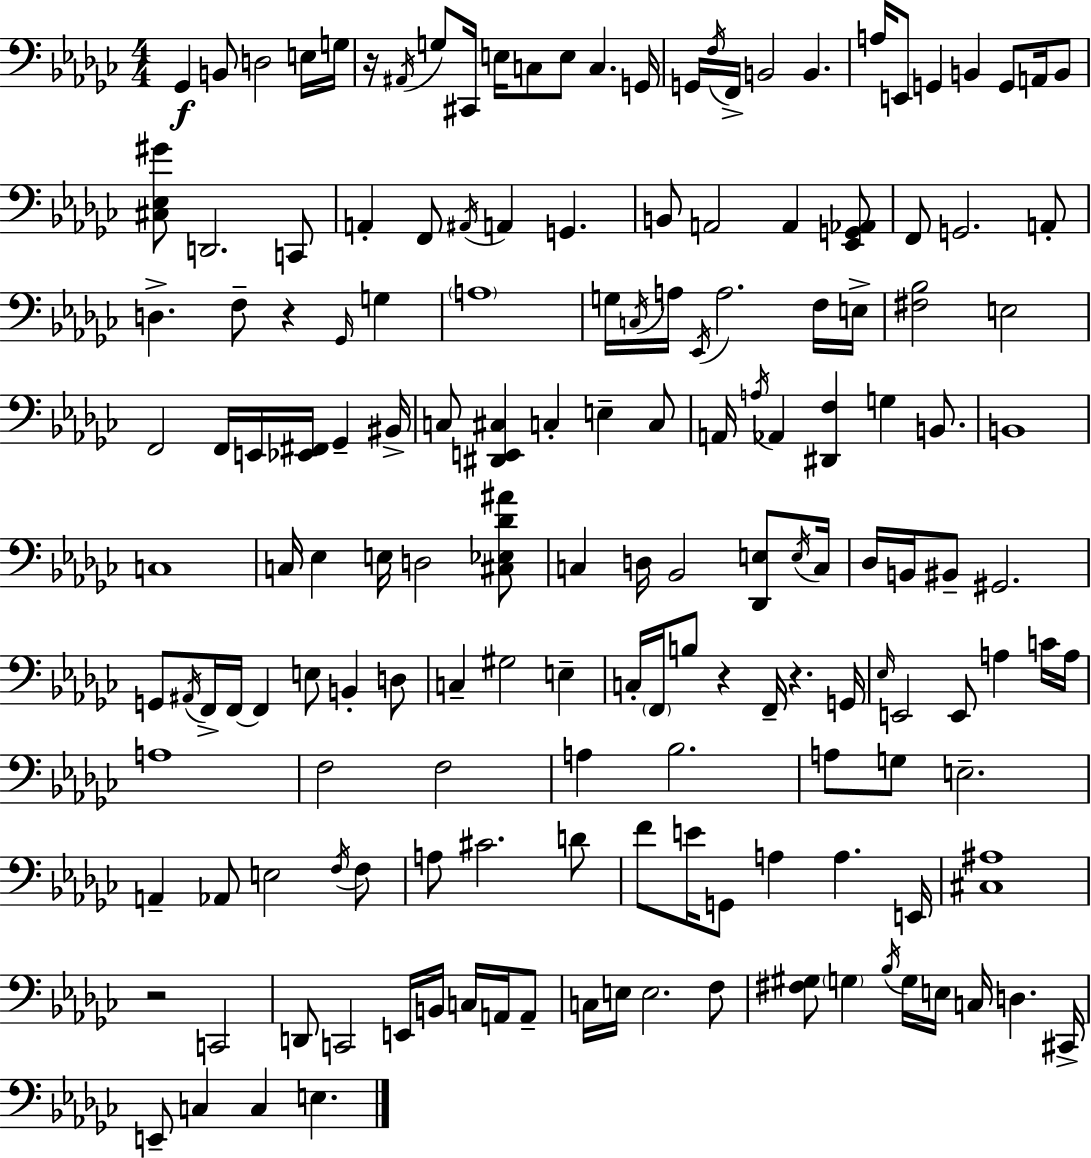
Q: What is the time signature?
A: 4/4